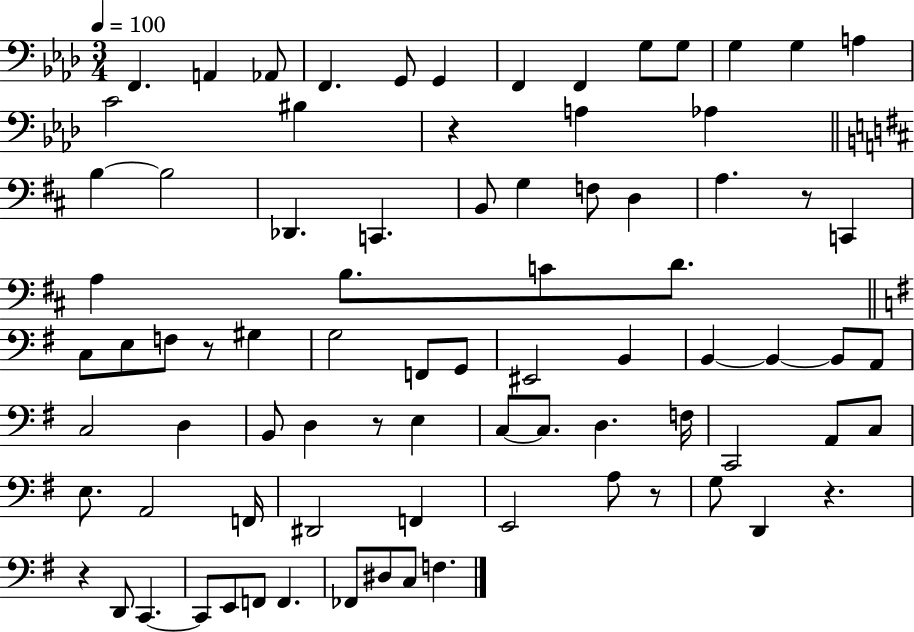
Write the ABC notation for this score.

X:1
T:
M:3/4
L:1/8
Q:1/4=100
K:Ab clef=bass
F,,3 =A,,2 _A,, | F,,3 G,, G,,2 | F,,2 F,,2 G, G, | G,2 G,2 =A,2 |
C4 ^B,2 | z2 =A,2 _A,2 ||
K:D clef=bass
B,2- B,4 | _D,,3 =C,,3 | B,, G,2 =F, D,2 | A,3 z =C,,2 |
A,2 B,3/2 =C D3/2 ||
K:G clef=bass
C, E, =F, z ^G,2 | G,4 =F,, G,, | ^E,,4 B,,2 | B,,2- B,,2- B,, A,, |
C,4 D,2 | B,, D,2 z E,2 | C,- C,3/2 D,3 =F,/2 | C,,4 A,, C, |
E,3/2 A,,4 =F,,/2 | ^D,,4 =F,,2 | E,,4 A, z | G, D,,2 z3 |
z2 D,, C,,3- | C,, E,, =F,, =F,,3 | _F,, ^D, C, =F,3 |]